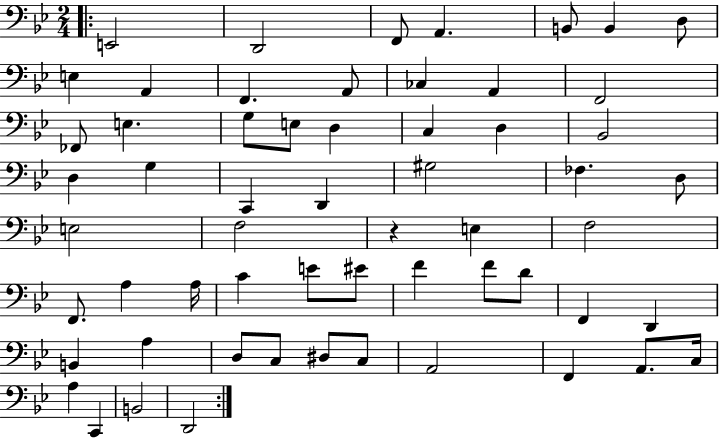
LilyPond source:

{
  \clef bass
  \numericTimeSignature
  \time 2/4
  \key bes \major
  \repeat volta 2 { \bar ".|:" e,2 | d,2 | f,8 a,4. | b,8 b,4 d8 | \break e4 a,4 | f,4. a,8 | ces4 a,4 | f,2 | \break fes,8 e4. | g8 e8 d4 | c4 d4 | bes,2 | \break d4 g4 | c,4 d,4 | gis2 | fes4. d8 | \break e2 | f2 | r4 e4 | f2 | \break f,8. a4 a16 | c'4 e'8 eis'8 | f'4 f'8 d'8 | f,4 d,4 | \break b,4 a4 | d8 c8 dis8 c8 | a,2 | f,4 a,8. c16 | \break a4 c,4 | b,2 | d,2 | }
}